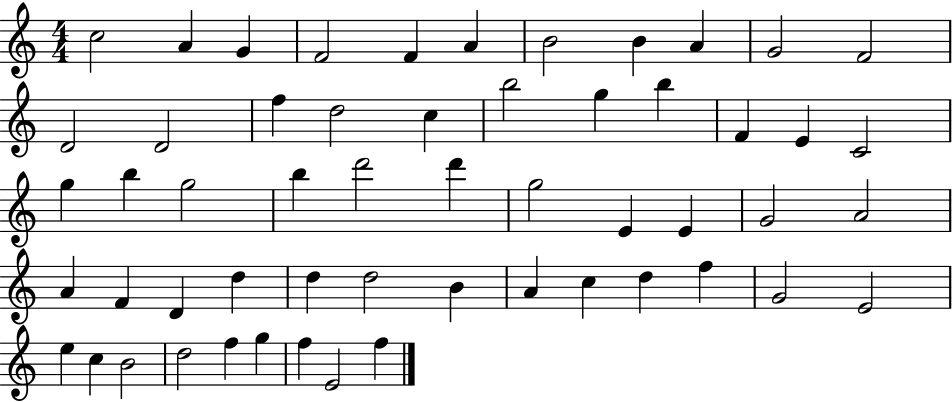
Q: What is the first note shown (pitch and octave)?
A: C5